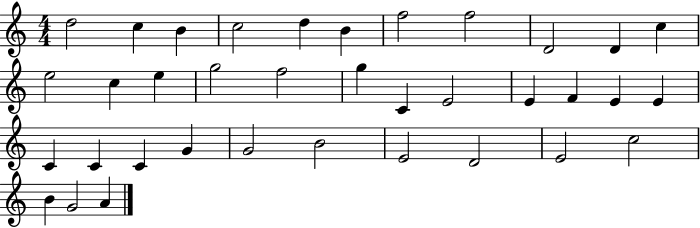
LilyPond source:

{
  \clef treble
  \numericTimeSignature
  \time 4/4
  \key c \major
  d''2 c''4 b'4 | c''2 d''4 b'4 | f''2 f''2 | d'2 d'4 c''4 | \break e''2 c''4 e''4 | g''2 f''2 | g''4 c'4 e'2 | e'4 f'4 e'4 e'4 | \break c'4 c'4 c'4 g'4 | g'2 b'2 | e'2 d'2 | e'2 c''2 | \break b'4 g'2 a'4 | \bar "|."
}